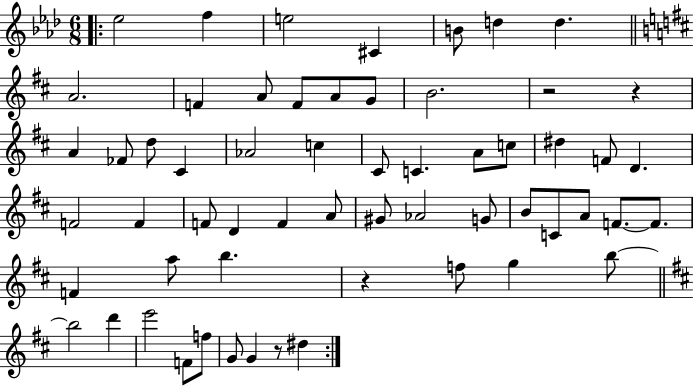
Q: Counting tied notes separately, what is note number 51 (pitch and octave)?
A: F4